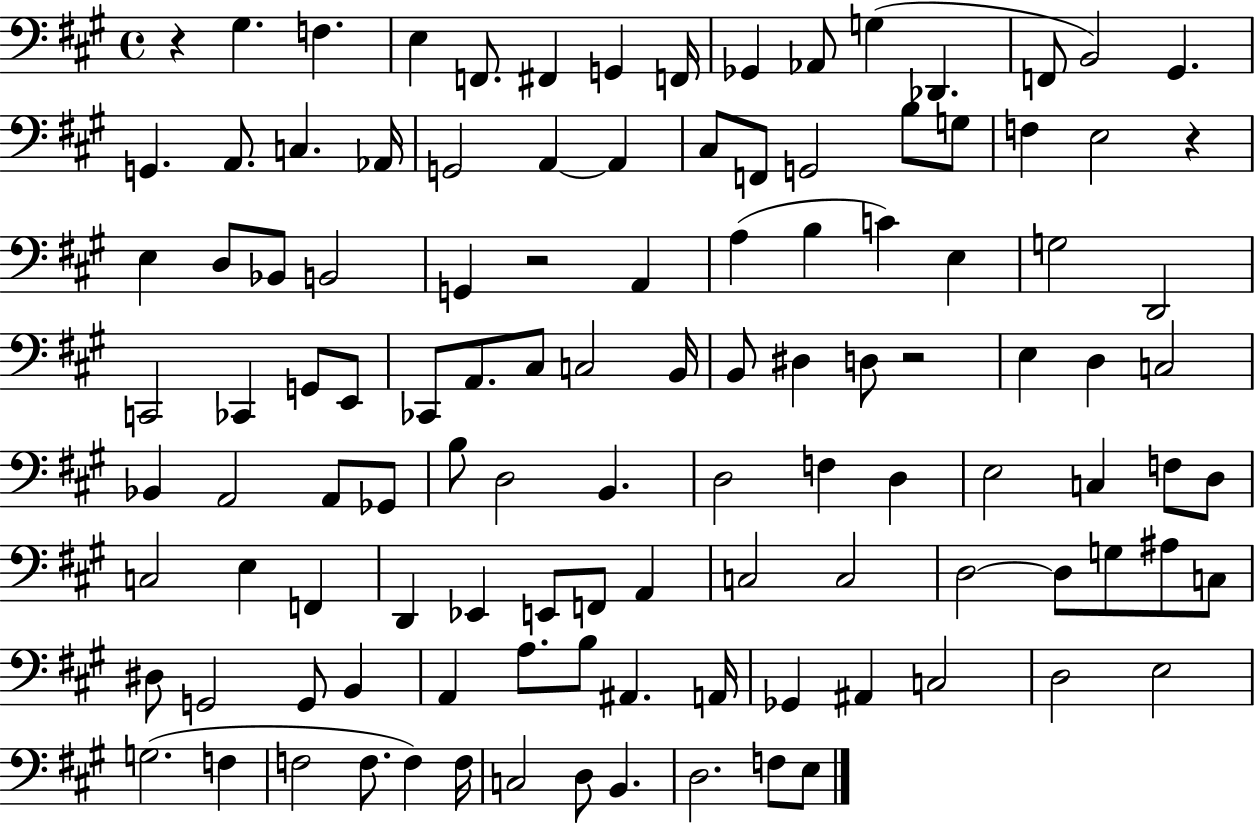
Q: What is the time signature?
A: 4/4